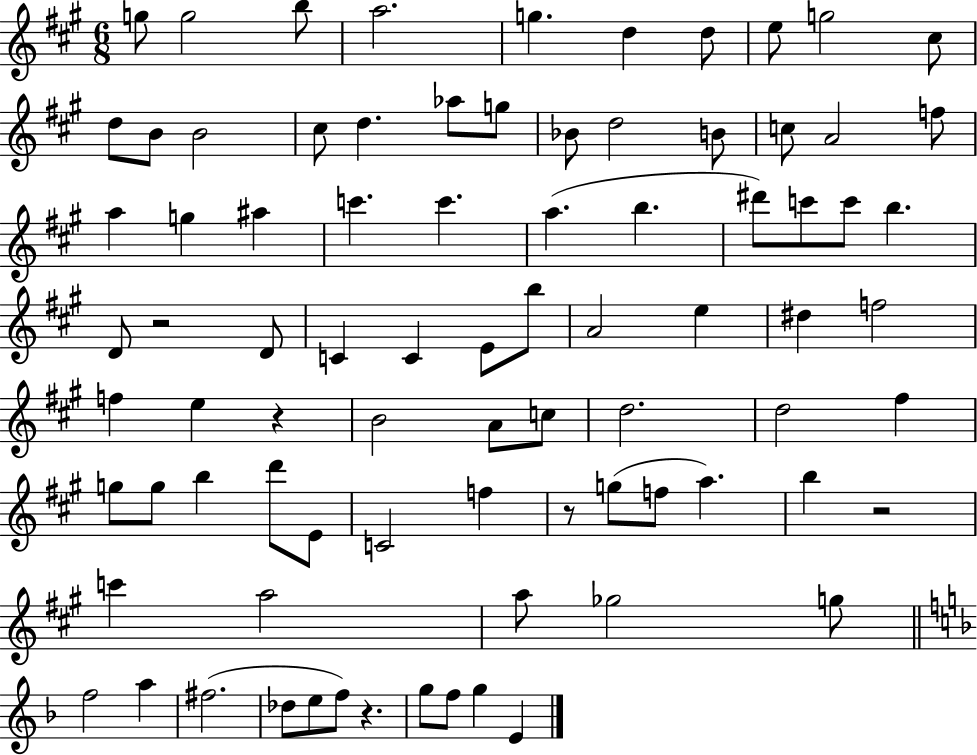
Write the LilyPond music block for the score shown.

{
  \clef treble
  \numericTimeSignature
  \time 6/8
  \key a \major
  g''8 g''2 b''8 | a''2. | g''4. d''4 d''8 | e''8 g''2 cis''8 | \break d''8 b'8 b'2 | cis''8 d''4. aes''8 g''8 | bes'8 d''2 b'8 | c''8 a'2 f''8 | \break a''4 g''4 ais''4 | c'''4. c'''4. | a''4.( b''4. | dis'''8) c'''8 c'''8 b''4. | \break d'8 r2 d'8 | c'4 c'4 e'8 b''8 | a'2 e''4 | dis''4 f''2 | \break f''4 e''4 r4 | b'2 a'8 c''8 | d''2. | d''2 fis''4 | \break g''8 g''8 b''4 d'''8 e'8 | c'2 f''4 | r8 g''8( f''8 a''4.) | b''4 r2 | \break c'''4 a''2 | a''8 ges''2 g''8 | \bar "||" \break \key d \minor f''2 a''4 | fis''2.( | des''8 e''8 f''8) r4. | g''8 f''8 g''4 e'4 | \break \bar "|."
}